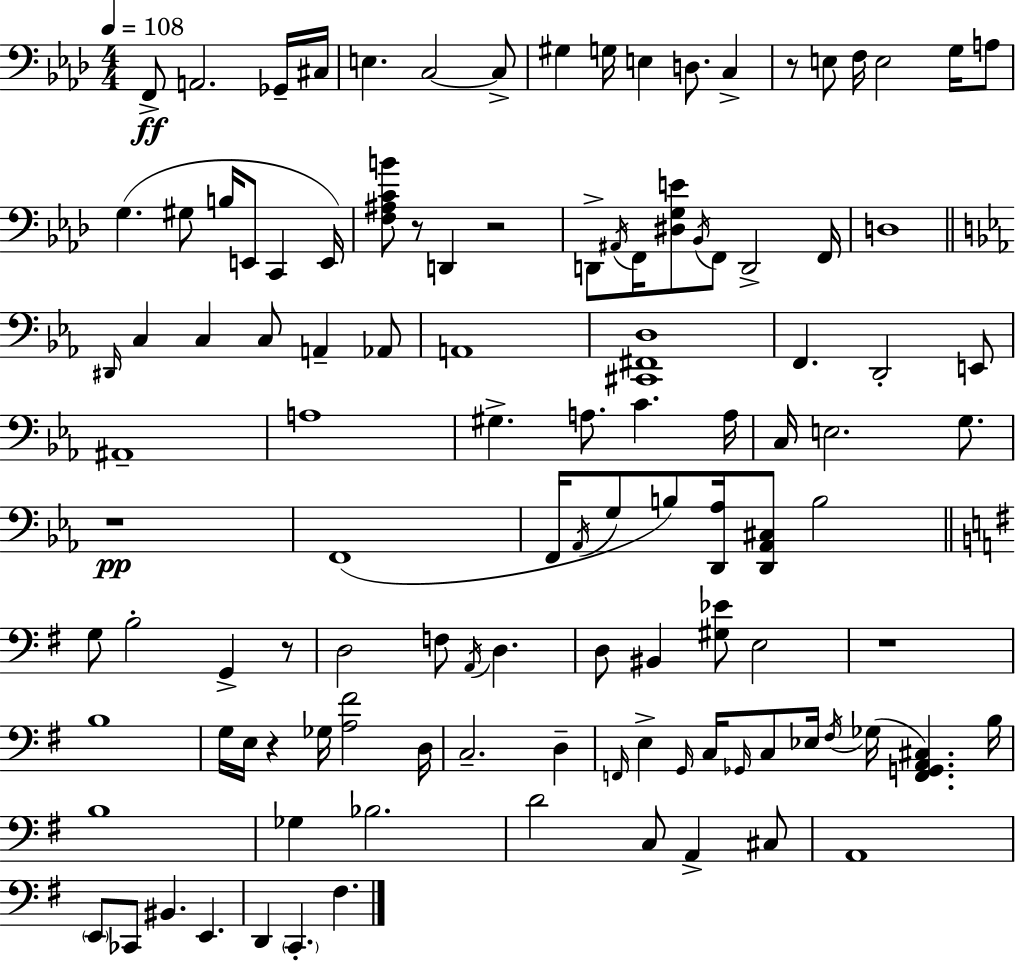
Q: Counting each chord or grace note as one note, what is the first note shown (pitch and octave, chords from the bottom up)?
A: F2